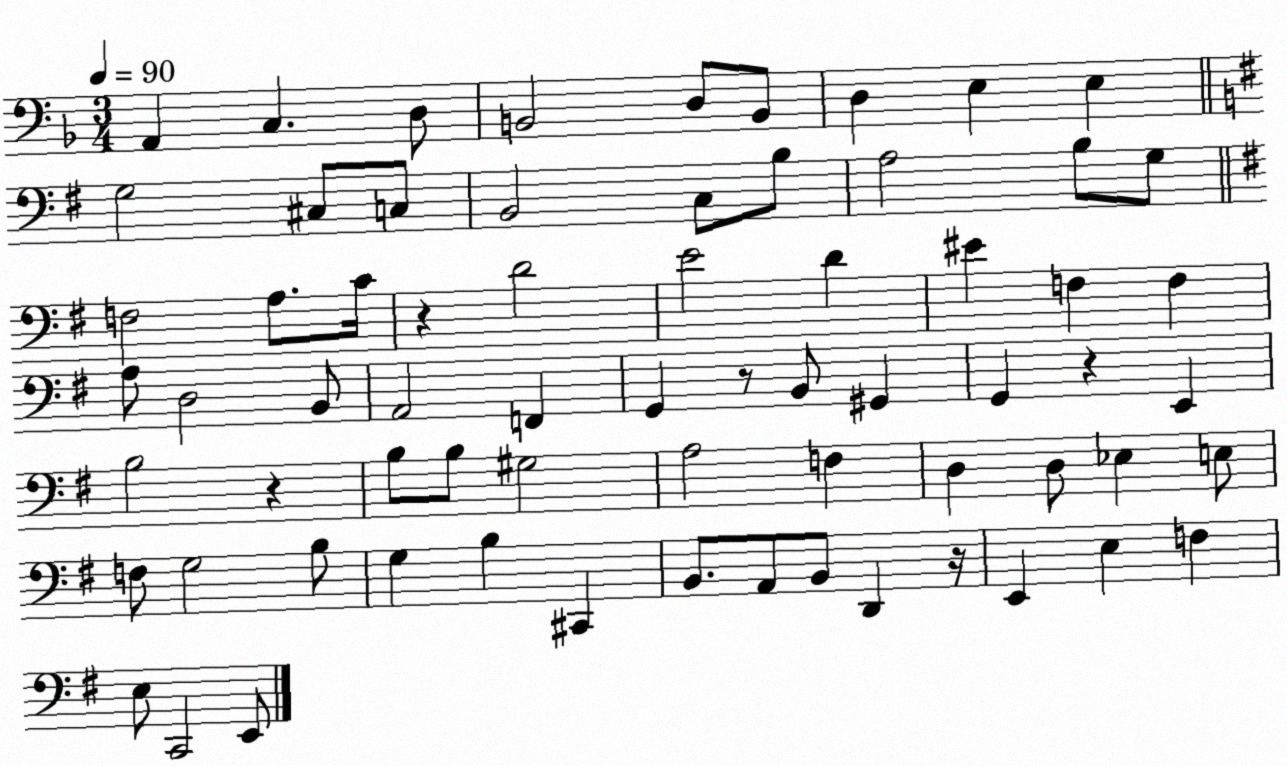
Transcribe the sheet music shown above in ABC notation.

X:1
T:
M:3/4
L:1/8
Q:1/4=90
K:F clef=bass
A,,2 C,3 D, | =B,,4 D, =B,, | D,2 E,2 E,2 ||
K:G clef=bass
G,4 ^C, =C, | B,,4 C, B, | A,4 B, G, ||
K:G clef=bass
=F,4 A,3/2 C/2 | z2 D4 | E4 D2 | ^E2 =F,2 =F,2 |
A, D,4 B,, | A,,4 =F,,2 | G,,2 z B,, ^G,,2 | G,,2 z2 E,,2 |
B,4 z2 | B, B, ^G,4 | A,4 =F,2 | D,2 D, _E,2 =E, |
=F, G,4 B, | G,2 B,2 ^C,,2 | B,,3/2 A,, B,, D,,2 z/2 | E,,2 E,2 =F,2 |
E, C,,4 E,, |]